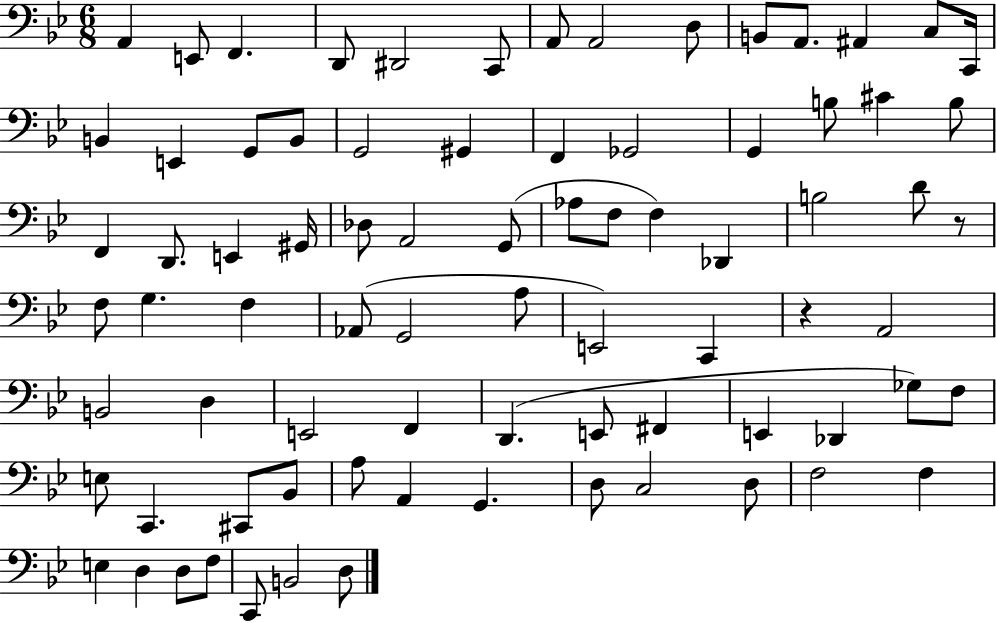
X:1
T:
M:6/8
L:1/8
K:Bb clef=bass
A,,2 =E,, F,,3 | D,, ^D,,4 C,, | A,, A,,4 D, | =B,, A,,3/2 ^A,,2 C, C,,/2 |
=B,,2 =E,,2 G,, =B,, | G,,4 ^G,,2 | F,,2 _G,,4 | G,,2 =B, ^C2 =B, |
F,,2 D,,3/2 =E,,2 ^G,,/2 | _D, A,,4 (G,, | _A, F, F,2) _D,,2 | =B,4 D z |
F, G,3 F,2 | (_A,, G,,4 =A, | =E,,4) C,,2 | z2 A,,4 |
=B,,4 D,2 | =E,,4 F,,2 | (D,,3 =E,, ^F,,2 | =E,,2 _D,,2 _G,) F, |
=E, C,,3 ^C,, B,, | A, A,,2 G,,3 | D, C,4 D, | F,4 F,2 |
=E,2 D,2 D, F, | C,, =B,,4 D, |]